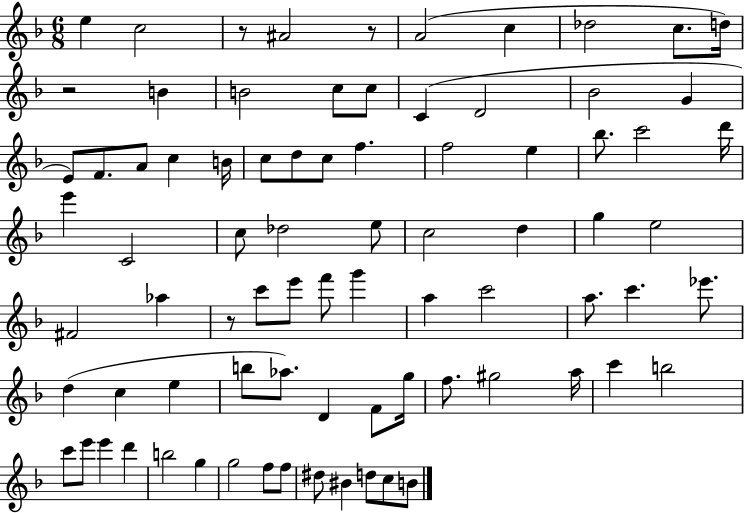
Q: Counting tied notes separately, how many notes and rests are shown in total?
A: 81